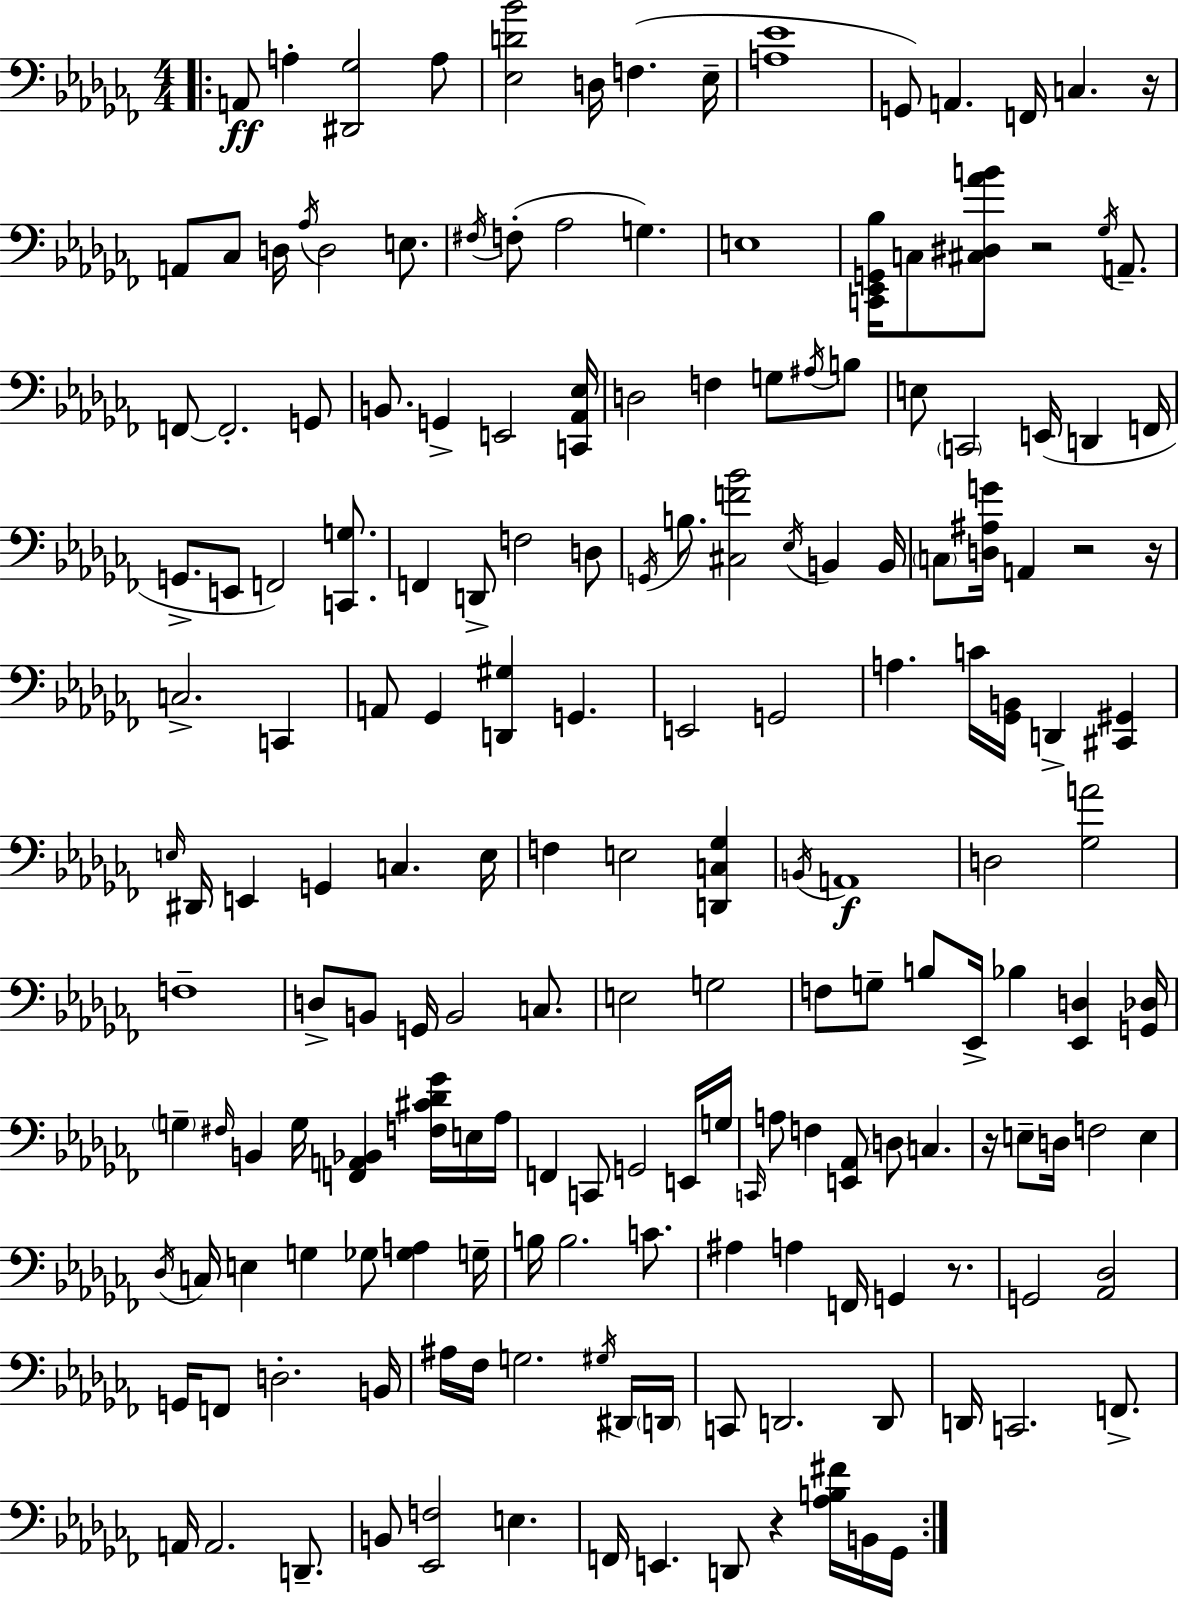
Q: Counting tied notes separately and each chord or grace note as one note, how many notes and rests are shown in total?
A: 178